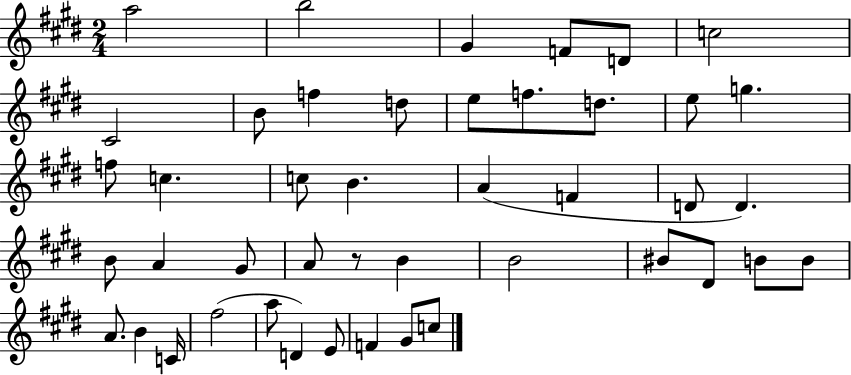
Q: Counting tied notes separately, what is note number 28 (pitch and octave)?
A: B4